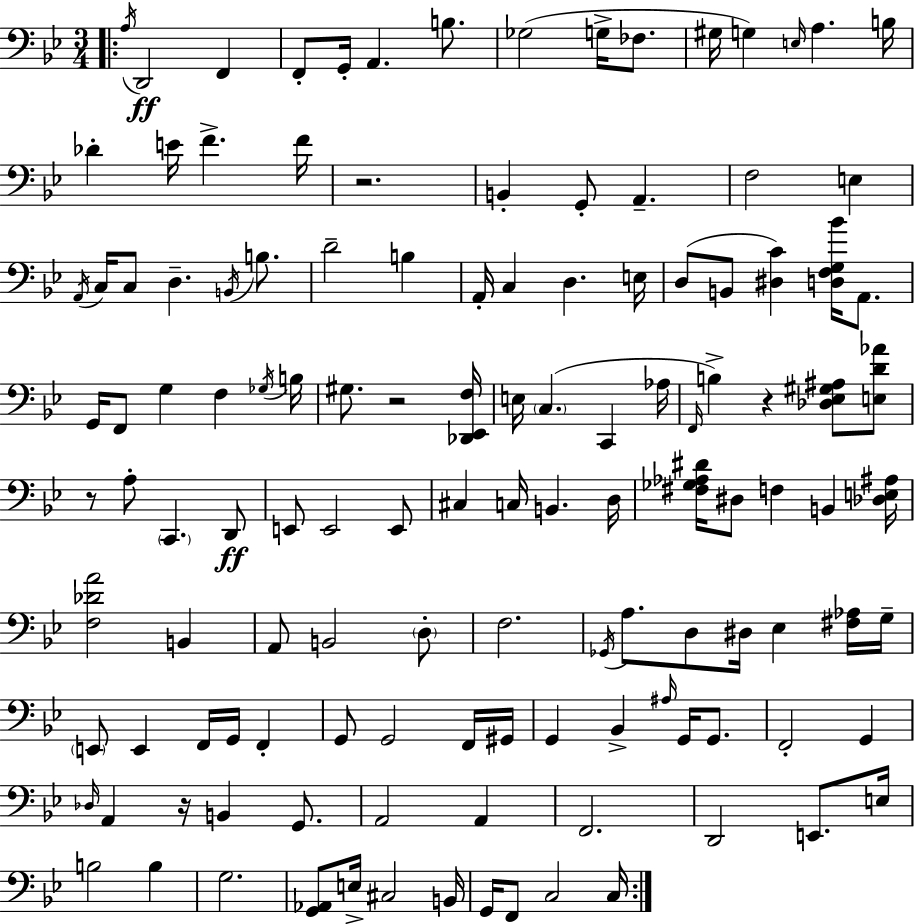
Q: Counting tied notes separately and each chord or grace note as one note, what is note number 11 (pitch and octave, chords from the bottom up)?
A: G#3